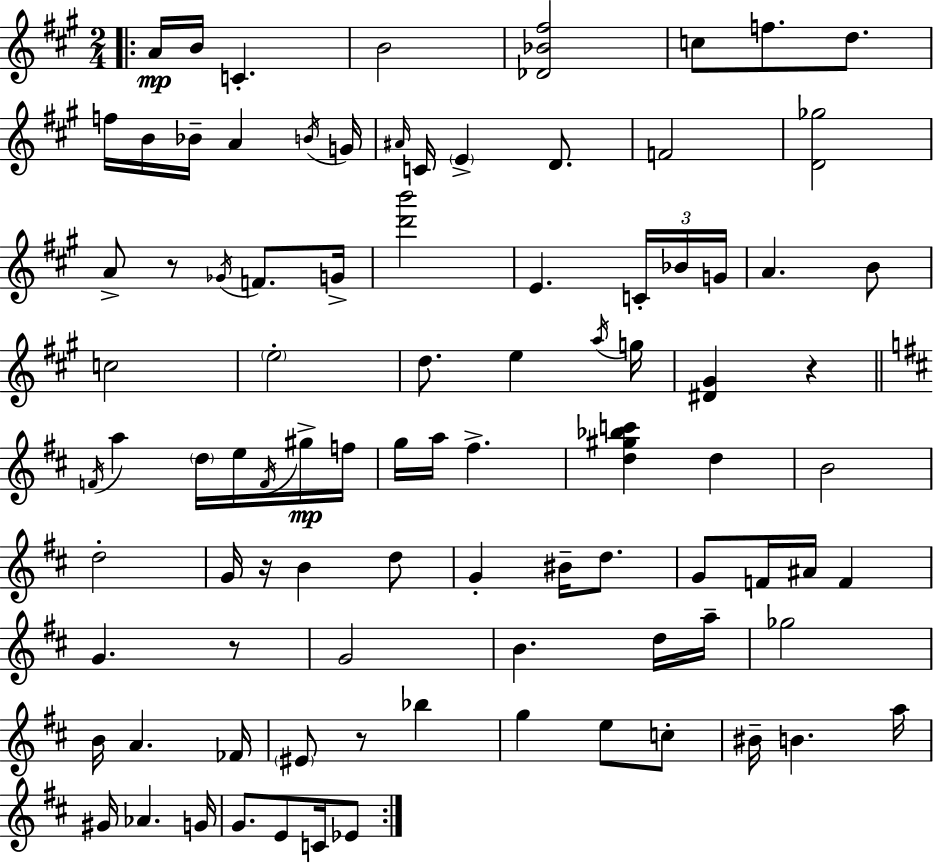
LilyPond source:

{
  \clef treble
  \numericTimeSignature
  \time 2/4
  \key a \major
  \repeat volta 2 { \bar ".|:" a'16\mp b'16 c'4.-. | b'2 | <des' bes' fis''>2 | c''8 f''8. d''8. | \break f''16 b'16 bes'16-- a'4 \acciaccatura { b'16 } g'16 | \grace { ais'16 } c'16 \parenthesize e'4-> d'8. | f'2 | <d' ges''>2 | \break a'8-> r8 \acciaccatura { ges'16 } f'8. g'16-> | <d''' b'''>2 | e'4. \tuplet 3/2 { c'16-. bes'16 g'16 } | a'4. b'8 | \break c''2 | \parenthesize e''2-. | d''8. e''4 \acciaccatura { a''16 } g''16 | <dis' gis'>4 r4 | \break \bar "||" \break \key d \major \acciaccatura { f'16 } a''4 \parenthesize d''16 e''16 \acciaccatura { f'16 } gis''16->\mp f''16 | g''16 a''16 fis''4.-> | <d'' gis'' bes'' c'''>4 d''4 | b'2 | \break d''2-. | g'16 r16 b'4 d''8 | g'4-. bis'16-- d''8. | g'8 f'16 ais'16 f'4 | \break g'4. r8 | g'2 | b'4. d''16 a''16-- | ges''2 | \break b'16 a'4. fes'16 | \parenthesize eis'8 r8 bes''4 | g''4 e''8 c''8-. | bis'16-- b'4. a''16 | \break gis'16 aes'4. g'16 | g'8. e'8 c'16 ees'8 | }
}